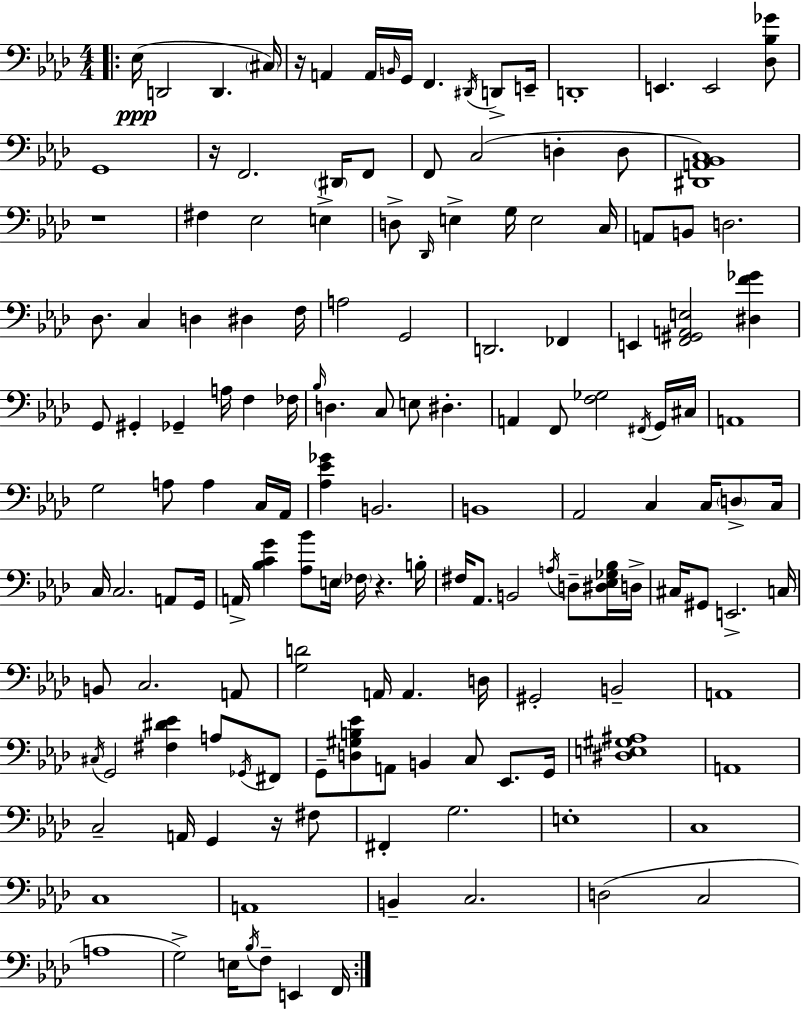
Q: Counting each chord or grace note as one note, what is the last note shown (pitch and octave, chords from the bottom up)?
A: F2